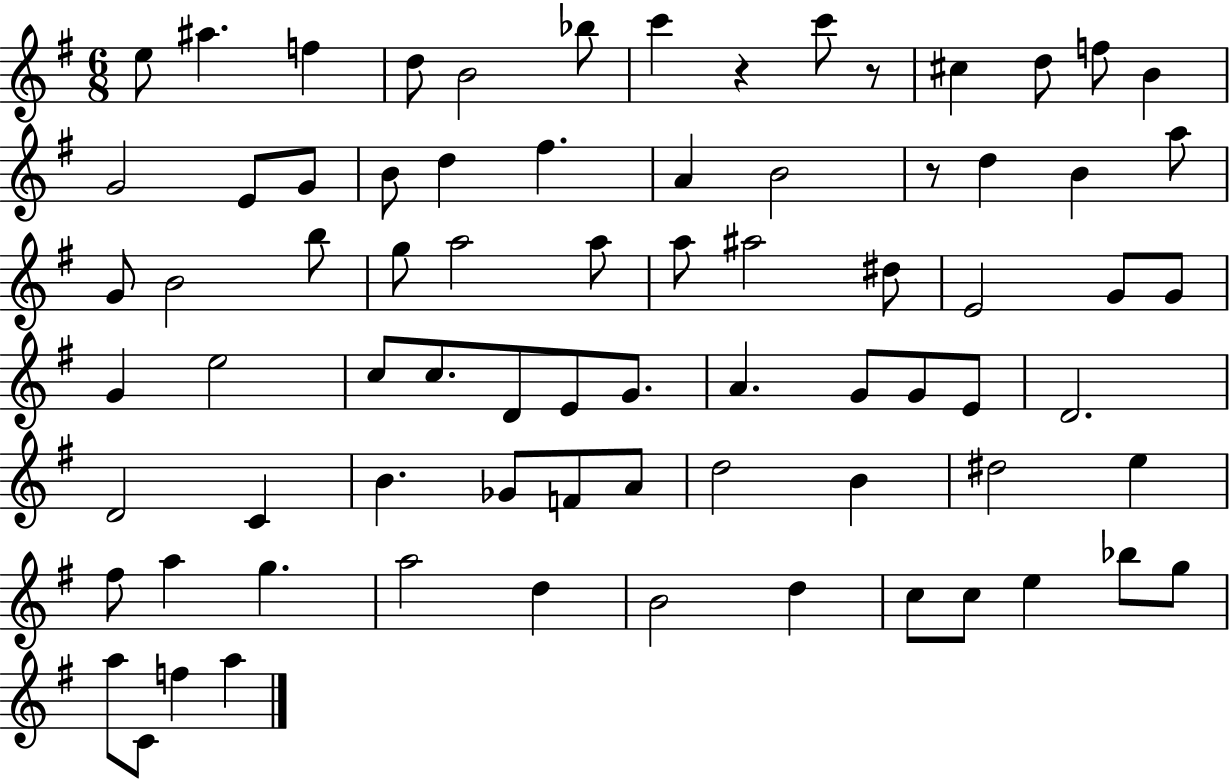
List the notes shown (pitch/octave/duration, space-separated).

E5/e A#5/q. F5/q D5/e B4/h Bb5/e C6/q R/q C6/e R/e C#5/q D5/e F5/e B4/q G4/h E4/e G4/e B4/e D5/q F#5/q. A4/q B4/h R/e D5/q B4/q A5/e G4/e B4/h B5/e G5/e A5/h A5/e A5/e A#5/h D#5/e E4/h G4/e G4/e G4/q E5/h C5/e C5/e. D4/e E4/e G4/e. A4/q. G4/e G4/e E4/e D4/h. D4/h C4/q B4/q. Gb4/e F4/e A4/e D5/h B4/q D#5/h E5/q F#5/e A5/q G5/q. A5/h D5/q B4/h D5/q C5/e C5/e E5/q Bb5/e G5/e A5/e C4/e F5/q A5/q